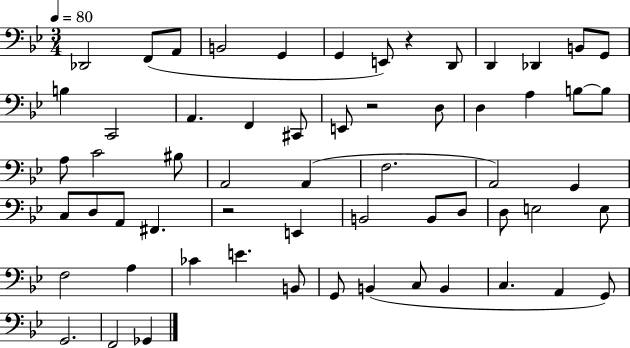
Db2/h F2/e A2/e B2/h G2/q G2/q E2/e R/q D2/e D2/q Db2/q B2/e G2/e B3/q C2/h A2/q. F2/q C#2/e E2/e R/h D3/e D3/q A3/q B3/e B3/e A3/e C4/h B#3/e A2/h A2/q F3/h. A2/h G2/q C3/e D3/e A2/e F#2/q. R/h E2/q B2/h B2/e D3/e D3/e E3/h E3/e F3/h A3/q Cb4/q E4/q. B2/e G2/e B2/q C3/e B2/q C3/q. A2/q G2/e G2/h. F2/h Gb2/q